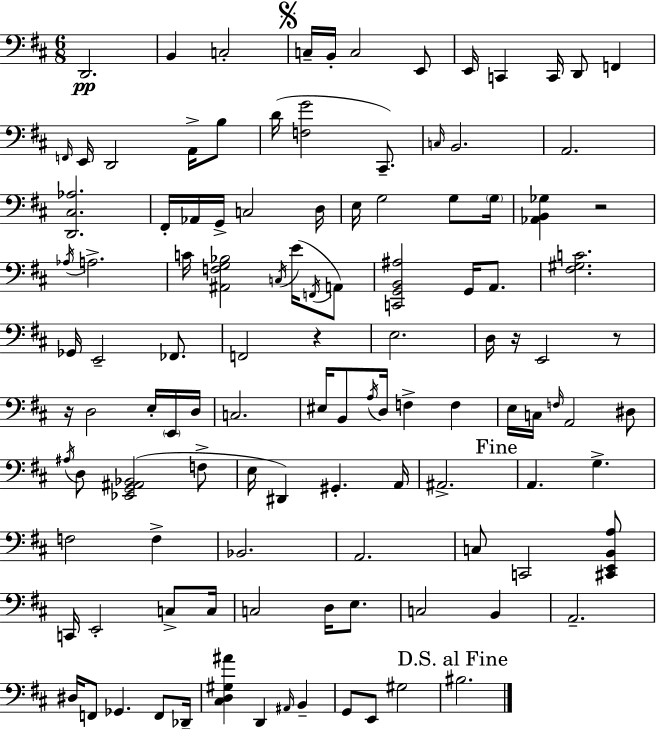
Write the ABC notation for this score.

X:1
T:
M:6/8
L:1/8
K:D clef=bass
!pp!D,,6 | B,,2 .=C,4 !segno!| !tenuto!=C,/2 .B,,/2 =C,4 E,, | E,,/2 =C,,2 =C,,/2 D,, =F,,2 |
{=F,,/2} E,,/2 D,,4 !accent!A,,/2 B, | (D/2 [=F,G]4 !tenuto!C,,3/2) | {=C,/2} B,,6 | A,,6 |
[D,,C,_A,]6 | .F,,/2 _A,,/2 !accent!G,,/2 =C,4 D,/2 | E,/2 G,4 G, G,/2 | [_A,,B,,_G,]2 z4 |
{/_A,/2} !accent!=A,6 | =C/2 [^A,,=F,G,_B,]4 {/=C,/2} (E/2 {/=F,,/2} =A,,) | [=C,,G,,B,,^A,]4 G,,/2 =A,,3/2 | [F,^G,=C]6 |
_G,,/2 !tenuto!E,,4 _F,,3/2 | =F,,4 z2 | E,6 | D,/2 z/2 E,,4 z |
z/2 D,4 .E,/2 E,,/2 D,/2 | =C,6 | ^E,/2 B,, {/A,/2} D,/2 !accent!=F,2 =F,2 | E,/2 =C,/2 {=F,/2} A,,4 ^D, |
{/^A,/2} D, ([_E,,G,,^A,,_B,,]4 !accent!=F, | E,/2 ^D,,2) .^G,,3 A,,/2 | !accent!^A,,6 "^Fine"| A,,3 !accent!G,3 |
=F,4 !accent!=F,2 | _B,,6 | A,,6 | =C, =C,,4 [^C,,E,,B,,A,] |
=C,,/2 .E,,4 !accent!=C, =C,/2 | =C,4 D,/2 E,3/2 | =C,4 B,,2 | !tenuto!A,,6 |
^D,/2 =F,, _G,,3 =F,, !tenuto!_D,,/2 | [C,D,^G,^A]2 D,,2 {^A,,/2} !tenuto!B,,2 | G,, E,, ^G,4 | ^B,6 "^D.S. al Fine"|]